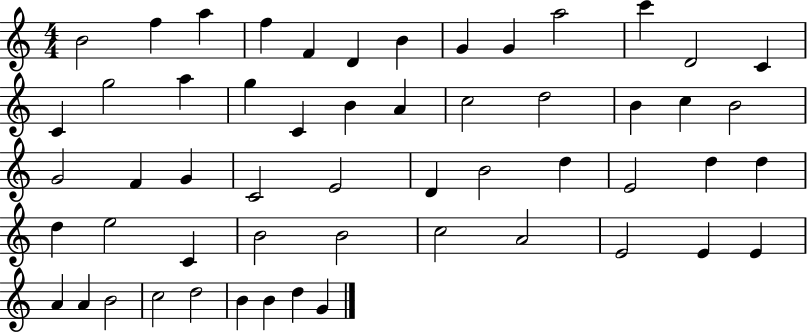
{
  \clef treble
  \numericTimeSignature
  \time 4/4
  \key c \major
  b'2 f''4 a''4 | f''4 f'4 d'4 b'4 | g'4 g'4 a''2 | c'''4 d'2 c'4 | \break c'4 g''2 a''4 | g''4 c'4 b'4 a'4 | c''2 d''2 | b'4 c''4 b'2 | \break g'2 f'4 g'4 | c'2 e'2 | d'4 b'2 d''4 | e'2 d''4 d''4 | \break d''4 e''2 c'4 | b'2 b'2 | c''2 a'2 | e'2 e'4 e'4 | \break a'4 a'4 b'2 | c''2 d''2 | b'4 b'4 d''4 g'4 | \bar "|."
}